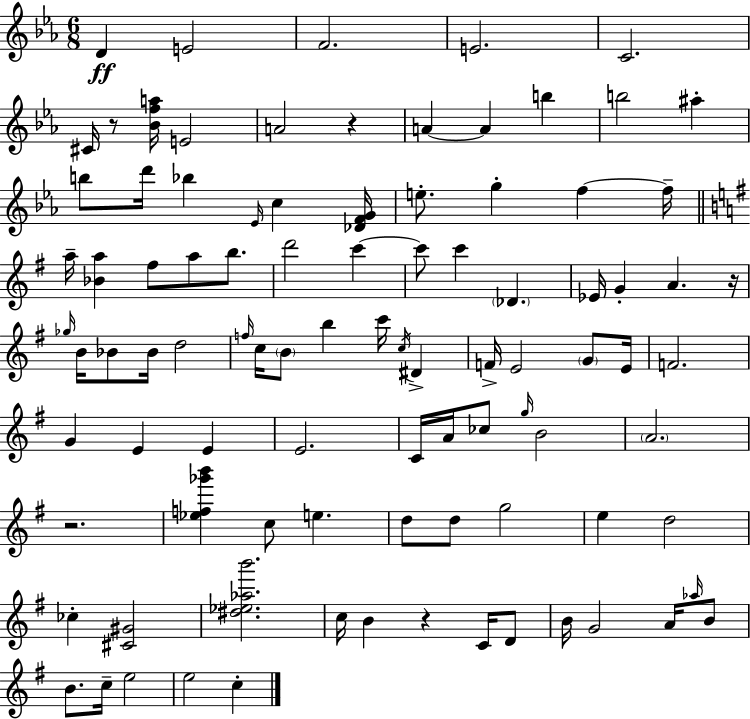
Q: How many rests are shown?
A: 5